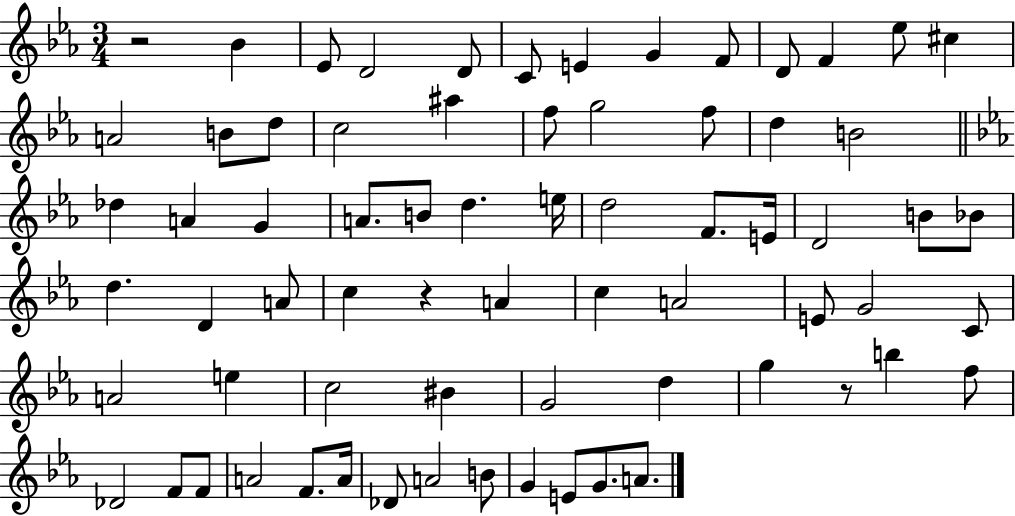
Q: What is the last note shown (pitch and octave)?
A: A4